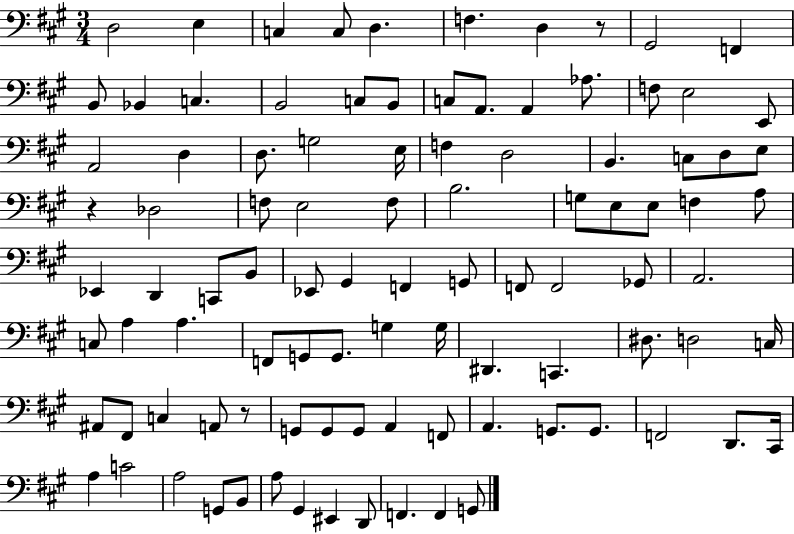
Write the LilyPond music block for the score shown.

{
  \clef bass
  \numericTimeSignature
  \time 3/4
  \key a \major
  d2 e4 | c4 c8 d4. | f4. d4 r8 | gis,2 f,4 | \break b,8 bes,4 c4. | b,2 c8 b,8 | c8 a,8. a,4 aes8. | f8 e2 e,8 | \break a,2 d4 | d8. g2 e16 | f4 d2 | b,4. c8 d8 e8 | \break r4 des2 | f8 e2 f8 | b2. | g8 e8 e8 f4 a8 | \break ees,4 d,4 c,8 b,8 | ees,8 gis,4 f,4 g,8 | f,8 f,2 ges,8 | a,2. | \break c8 a4 a4. | f,8 g,8 g,8. g4 g16 | dis,4. c,4. | dis8. d2 c16 | \break ais,8 fis,8 c4 a,8 r8 | g,8 g,8 g,8 a,4 f,8 | a,4. g,8. g,8. | f,2 d,8. cis,16 | \break a4 c'2 | a2 g,8 b,8 | a8 gis,4 eis,4 d,8 | f,4. f,4 g,8 | \break \bar "|."
}